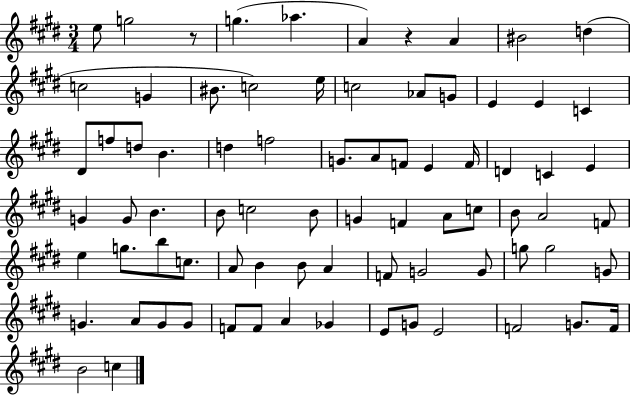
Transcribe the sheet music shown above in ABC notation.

X:1
T:
M:3/4
L:1/8
K:E
e =g4 z | (=g3 _a3 | A2) z2 A2 | ^B4 (=d2 |
=c4 =G2 | ^B3/2 =c4) e/2 | =c4 _A =G | E2 E2 =C2 |
D =f =d B3 | =d2 =f4 | =G3/2 A =F E2 =F/2 | =D2 =C2 E2 |
=G2 =G B3 | B =c4 B | =G2 =F2 A =c | B A4 =F |
e2 =g3/2 b =c3/2 | A B2 B A2 | =F =G4 =G | =g =g4 =G |
=G3 A =G =G | =F =F A2 _G2 | E =G E4 | =F4 =G3/2 =F/2 |
B4 =c2 |]